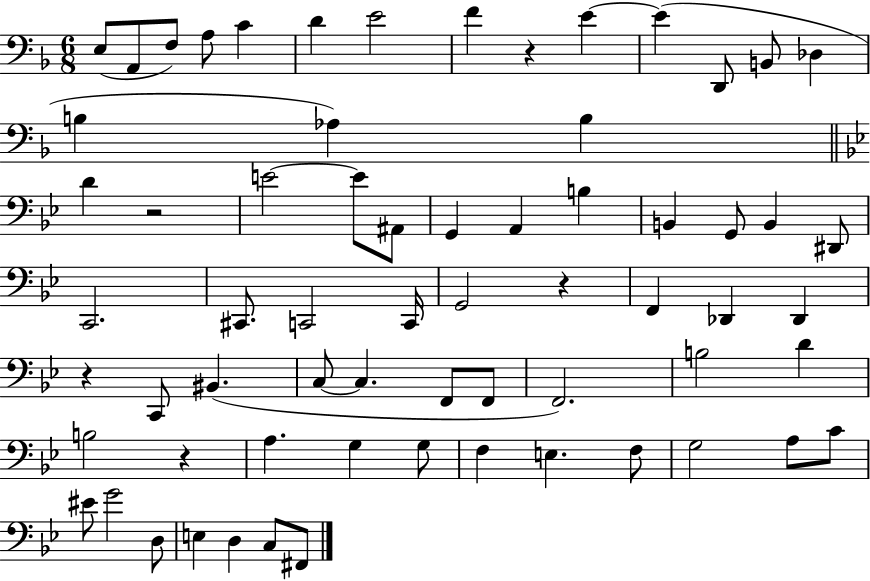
E3/e A2/e F3/e A3/e C4/q D4/q E4/h F4/q R/q E4/q E4/q D2/e B2/e Db3/q B3/q Ab3/q B3/q D4/q R/h E4/h E4/e A#2/e G2/q A2/q B3/q B2/q G2/e B2/q D#2/e C2/h. C#2/e. C2/h C2/s G2/h R/q F2/q Db2/q Db2/q R/q C2/e B#2/q. C3/e C3/q. F2/e F2/e F2/h. B3/h D4/q B3/h R/q A3/q. G3/q G3/e F3/q E3/q. F3/e G3/h A3/e C4/e E#4/e G4/h D3/e E3/q D3/q C3/e F#2/e